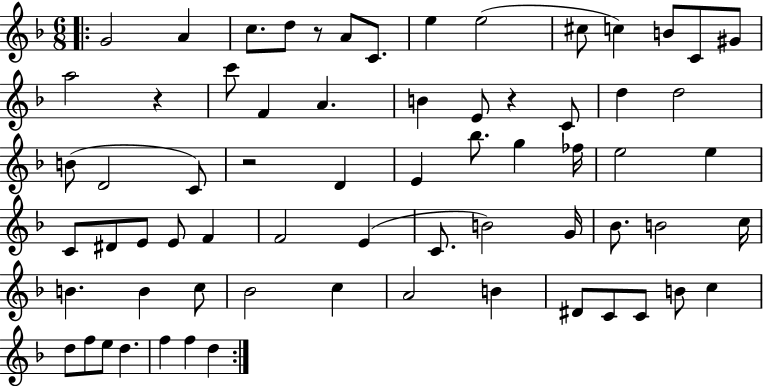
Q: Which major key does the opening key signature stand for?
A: F major